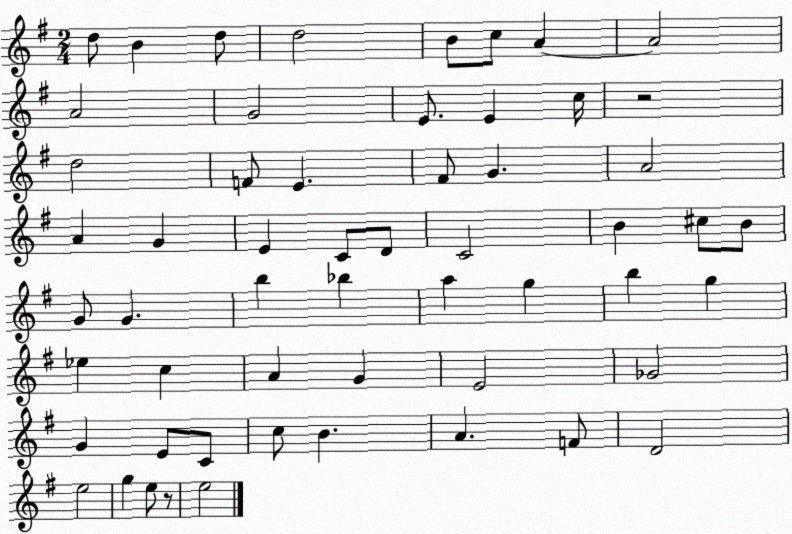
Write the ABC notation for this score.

X:1
T:
M:2/4
L:1/8
K:G
d B2 d | d4 | B c A2- | A4 |
A4 | G4 | E3/2 E2 c/2 | z4 |
d4 | =F E3 | F G3 | A4 |
A2 G2 | E2 C D | C4 | B2 ^c B |
G G3 | b2 _b2 | a2 g2 | b2 g2 |
_e2 c2 | A2 G2 | E4 | _G4 |
G2 E C | c B3 | A3 =F | D4 |
e4 | g2 e z | e4 |]